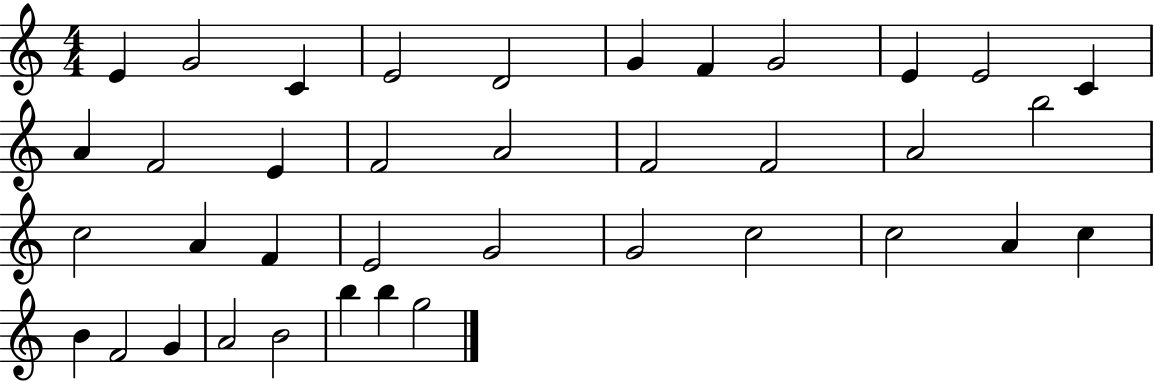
{
  \clef treble
  \numericTimeSignature
  \time 4/4
  \key c \major
  e'4 g'2 c'4 | e'2 d'2 | g'4 f'4 g'2 | e'4 e'2 c'4 | \break a'4 f'2 e'4 | f'2 a'2 | f'2 f'2 | a'2 b''2 | \break c''2 a'4 f'4 | e'2 g'2 | g'2 c''2 | c''2 a'4 c''4 | \break b'4 f'2 g'4 | a'2 b'2 | b''4 b''4 g''2 | \bar "|."
}